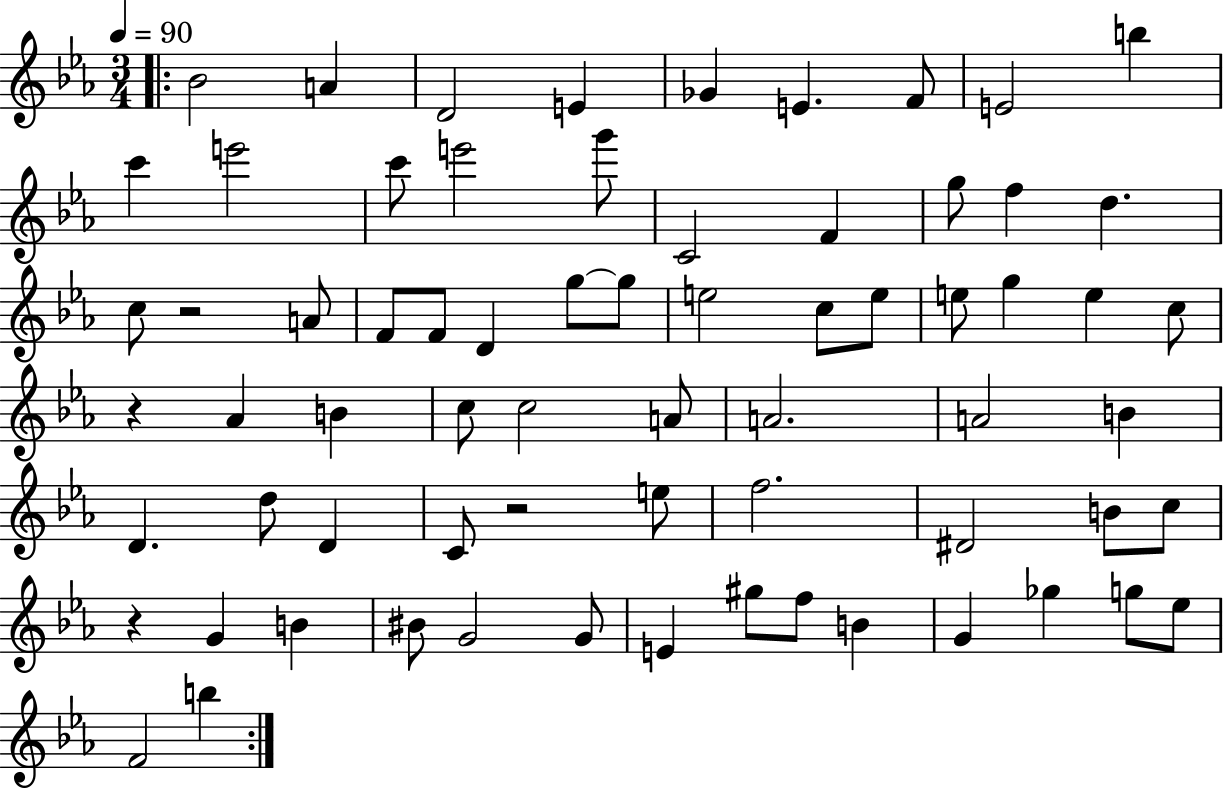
Bb4/h A4/q D4/h E4/q Gb4/q E4/q. F4/e E4/h B5/q C6/q E6/h C6/e E6/h G6/e C4/h F4/q G5/e F5/q D5/q. C5/e R/h A4/e F4/e F4/e D4/q G5/e G5/e E5/h C5/e E5/e E5/e G5/q E5/q C5/e R/q Ab4/q B4/q C5/e C5/h A4/e A4/h. A4/h B4/q D4/q. D5/e D4/q C4/e R/h E5/e F5/h. D#4/h B4/e C5/e R/q G4/q B4/q B#4/e G4/h G4/e E4/q G#5/e F5/e B4/q G4/q Gb5/q G5/e Eb5/e F4/h B5/q